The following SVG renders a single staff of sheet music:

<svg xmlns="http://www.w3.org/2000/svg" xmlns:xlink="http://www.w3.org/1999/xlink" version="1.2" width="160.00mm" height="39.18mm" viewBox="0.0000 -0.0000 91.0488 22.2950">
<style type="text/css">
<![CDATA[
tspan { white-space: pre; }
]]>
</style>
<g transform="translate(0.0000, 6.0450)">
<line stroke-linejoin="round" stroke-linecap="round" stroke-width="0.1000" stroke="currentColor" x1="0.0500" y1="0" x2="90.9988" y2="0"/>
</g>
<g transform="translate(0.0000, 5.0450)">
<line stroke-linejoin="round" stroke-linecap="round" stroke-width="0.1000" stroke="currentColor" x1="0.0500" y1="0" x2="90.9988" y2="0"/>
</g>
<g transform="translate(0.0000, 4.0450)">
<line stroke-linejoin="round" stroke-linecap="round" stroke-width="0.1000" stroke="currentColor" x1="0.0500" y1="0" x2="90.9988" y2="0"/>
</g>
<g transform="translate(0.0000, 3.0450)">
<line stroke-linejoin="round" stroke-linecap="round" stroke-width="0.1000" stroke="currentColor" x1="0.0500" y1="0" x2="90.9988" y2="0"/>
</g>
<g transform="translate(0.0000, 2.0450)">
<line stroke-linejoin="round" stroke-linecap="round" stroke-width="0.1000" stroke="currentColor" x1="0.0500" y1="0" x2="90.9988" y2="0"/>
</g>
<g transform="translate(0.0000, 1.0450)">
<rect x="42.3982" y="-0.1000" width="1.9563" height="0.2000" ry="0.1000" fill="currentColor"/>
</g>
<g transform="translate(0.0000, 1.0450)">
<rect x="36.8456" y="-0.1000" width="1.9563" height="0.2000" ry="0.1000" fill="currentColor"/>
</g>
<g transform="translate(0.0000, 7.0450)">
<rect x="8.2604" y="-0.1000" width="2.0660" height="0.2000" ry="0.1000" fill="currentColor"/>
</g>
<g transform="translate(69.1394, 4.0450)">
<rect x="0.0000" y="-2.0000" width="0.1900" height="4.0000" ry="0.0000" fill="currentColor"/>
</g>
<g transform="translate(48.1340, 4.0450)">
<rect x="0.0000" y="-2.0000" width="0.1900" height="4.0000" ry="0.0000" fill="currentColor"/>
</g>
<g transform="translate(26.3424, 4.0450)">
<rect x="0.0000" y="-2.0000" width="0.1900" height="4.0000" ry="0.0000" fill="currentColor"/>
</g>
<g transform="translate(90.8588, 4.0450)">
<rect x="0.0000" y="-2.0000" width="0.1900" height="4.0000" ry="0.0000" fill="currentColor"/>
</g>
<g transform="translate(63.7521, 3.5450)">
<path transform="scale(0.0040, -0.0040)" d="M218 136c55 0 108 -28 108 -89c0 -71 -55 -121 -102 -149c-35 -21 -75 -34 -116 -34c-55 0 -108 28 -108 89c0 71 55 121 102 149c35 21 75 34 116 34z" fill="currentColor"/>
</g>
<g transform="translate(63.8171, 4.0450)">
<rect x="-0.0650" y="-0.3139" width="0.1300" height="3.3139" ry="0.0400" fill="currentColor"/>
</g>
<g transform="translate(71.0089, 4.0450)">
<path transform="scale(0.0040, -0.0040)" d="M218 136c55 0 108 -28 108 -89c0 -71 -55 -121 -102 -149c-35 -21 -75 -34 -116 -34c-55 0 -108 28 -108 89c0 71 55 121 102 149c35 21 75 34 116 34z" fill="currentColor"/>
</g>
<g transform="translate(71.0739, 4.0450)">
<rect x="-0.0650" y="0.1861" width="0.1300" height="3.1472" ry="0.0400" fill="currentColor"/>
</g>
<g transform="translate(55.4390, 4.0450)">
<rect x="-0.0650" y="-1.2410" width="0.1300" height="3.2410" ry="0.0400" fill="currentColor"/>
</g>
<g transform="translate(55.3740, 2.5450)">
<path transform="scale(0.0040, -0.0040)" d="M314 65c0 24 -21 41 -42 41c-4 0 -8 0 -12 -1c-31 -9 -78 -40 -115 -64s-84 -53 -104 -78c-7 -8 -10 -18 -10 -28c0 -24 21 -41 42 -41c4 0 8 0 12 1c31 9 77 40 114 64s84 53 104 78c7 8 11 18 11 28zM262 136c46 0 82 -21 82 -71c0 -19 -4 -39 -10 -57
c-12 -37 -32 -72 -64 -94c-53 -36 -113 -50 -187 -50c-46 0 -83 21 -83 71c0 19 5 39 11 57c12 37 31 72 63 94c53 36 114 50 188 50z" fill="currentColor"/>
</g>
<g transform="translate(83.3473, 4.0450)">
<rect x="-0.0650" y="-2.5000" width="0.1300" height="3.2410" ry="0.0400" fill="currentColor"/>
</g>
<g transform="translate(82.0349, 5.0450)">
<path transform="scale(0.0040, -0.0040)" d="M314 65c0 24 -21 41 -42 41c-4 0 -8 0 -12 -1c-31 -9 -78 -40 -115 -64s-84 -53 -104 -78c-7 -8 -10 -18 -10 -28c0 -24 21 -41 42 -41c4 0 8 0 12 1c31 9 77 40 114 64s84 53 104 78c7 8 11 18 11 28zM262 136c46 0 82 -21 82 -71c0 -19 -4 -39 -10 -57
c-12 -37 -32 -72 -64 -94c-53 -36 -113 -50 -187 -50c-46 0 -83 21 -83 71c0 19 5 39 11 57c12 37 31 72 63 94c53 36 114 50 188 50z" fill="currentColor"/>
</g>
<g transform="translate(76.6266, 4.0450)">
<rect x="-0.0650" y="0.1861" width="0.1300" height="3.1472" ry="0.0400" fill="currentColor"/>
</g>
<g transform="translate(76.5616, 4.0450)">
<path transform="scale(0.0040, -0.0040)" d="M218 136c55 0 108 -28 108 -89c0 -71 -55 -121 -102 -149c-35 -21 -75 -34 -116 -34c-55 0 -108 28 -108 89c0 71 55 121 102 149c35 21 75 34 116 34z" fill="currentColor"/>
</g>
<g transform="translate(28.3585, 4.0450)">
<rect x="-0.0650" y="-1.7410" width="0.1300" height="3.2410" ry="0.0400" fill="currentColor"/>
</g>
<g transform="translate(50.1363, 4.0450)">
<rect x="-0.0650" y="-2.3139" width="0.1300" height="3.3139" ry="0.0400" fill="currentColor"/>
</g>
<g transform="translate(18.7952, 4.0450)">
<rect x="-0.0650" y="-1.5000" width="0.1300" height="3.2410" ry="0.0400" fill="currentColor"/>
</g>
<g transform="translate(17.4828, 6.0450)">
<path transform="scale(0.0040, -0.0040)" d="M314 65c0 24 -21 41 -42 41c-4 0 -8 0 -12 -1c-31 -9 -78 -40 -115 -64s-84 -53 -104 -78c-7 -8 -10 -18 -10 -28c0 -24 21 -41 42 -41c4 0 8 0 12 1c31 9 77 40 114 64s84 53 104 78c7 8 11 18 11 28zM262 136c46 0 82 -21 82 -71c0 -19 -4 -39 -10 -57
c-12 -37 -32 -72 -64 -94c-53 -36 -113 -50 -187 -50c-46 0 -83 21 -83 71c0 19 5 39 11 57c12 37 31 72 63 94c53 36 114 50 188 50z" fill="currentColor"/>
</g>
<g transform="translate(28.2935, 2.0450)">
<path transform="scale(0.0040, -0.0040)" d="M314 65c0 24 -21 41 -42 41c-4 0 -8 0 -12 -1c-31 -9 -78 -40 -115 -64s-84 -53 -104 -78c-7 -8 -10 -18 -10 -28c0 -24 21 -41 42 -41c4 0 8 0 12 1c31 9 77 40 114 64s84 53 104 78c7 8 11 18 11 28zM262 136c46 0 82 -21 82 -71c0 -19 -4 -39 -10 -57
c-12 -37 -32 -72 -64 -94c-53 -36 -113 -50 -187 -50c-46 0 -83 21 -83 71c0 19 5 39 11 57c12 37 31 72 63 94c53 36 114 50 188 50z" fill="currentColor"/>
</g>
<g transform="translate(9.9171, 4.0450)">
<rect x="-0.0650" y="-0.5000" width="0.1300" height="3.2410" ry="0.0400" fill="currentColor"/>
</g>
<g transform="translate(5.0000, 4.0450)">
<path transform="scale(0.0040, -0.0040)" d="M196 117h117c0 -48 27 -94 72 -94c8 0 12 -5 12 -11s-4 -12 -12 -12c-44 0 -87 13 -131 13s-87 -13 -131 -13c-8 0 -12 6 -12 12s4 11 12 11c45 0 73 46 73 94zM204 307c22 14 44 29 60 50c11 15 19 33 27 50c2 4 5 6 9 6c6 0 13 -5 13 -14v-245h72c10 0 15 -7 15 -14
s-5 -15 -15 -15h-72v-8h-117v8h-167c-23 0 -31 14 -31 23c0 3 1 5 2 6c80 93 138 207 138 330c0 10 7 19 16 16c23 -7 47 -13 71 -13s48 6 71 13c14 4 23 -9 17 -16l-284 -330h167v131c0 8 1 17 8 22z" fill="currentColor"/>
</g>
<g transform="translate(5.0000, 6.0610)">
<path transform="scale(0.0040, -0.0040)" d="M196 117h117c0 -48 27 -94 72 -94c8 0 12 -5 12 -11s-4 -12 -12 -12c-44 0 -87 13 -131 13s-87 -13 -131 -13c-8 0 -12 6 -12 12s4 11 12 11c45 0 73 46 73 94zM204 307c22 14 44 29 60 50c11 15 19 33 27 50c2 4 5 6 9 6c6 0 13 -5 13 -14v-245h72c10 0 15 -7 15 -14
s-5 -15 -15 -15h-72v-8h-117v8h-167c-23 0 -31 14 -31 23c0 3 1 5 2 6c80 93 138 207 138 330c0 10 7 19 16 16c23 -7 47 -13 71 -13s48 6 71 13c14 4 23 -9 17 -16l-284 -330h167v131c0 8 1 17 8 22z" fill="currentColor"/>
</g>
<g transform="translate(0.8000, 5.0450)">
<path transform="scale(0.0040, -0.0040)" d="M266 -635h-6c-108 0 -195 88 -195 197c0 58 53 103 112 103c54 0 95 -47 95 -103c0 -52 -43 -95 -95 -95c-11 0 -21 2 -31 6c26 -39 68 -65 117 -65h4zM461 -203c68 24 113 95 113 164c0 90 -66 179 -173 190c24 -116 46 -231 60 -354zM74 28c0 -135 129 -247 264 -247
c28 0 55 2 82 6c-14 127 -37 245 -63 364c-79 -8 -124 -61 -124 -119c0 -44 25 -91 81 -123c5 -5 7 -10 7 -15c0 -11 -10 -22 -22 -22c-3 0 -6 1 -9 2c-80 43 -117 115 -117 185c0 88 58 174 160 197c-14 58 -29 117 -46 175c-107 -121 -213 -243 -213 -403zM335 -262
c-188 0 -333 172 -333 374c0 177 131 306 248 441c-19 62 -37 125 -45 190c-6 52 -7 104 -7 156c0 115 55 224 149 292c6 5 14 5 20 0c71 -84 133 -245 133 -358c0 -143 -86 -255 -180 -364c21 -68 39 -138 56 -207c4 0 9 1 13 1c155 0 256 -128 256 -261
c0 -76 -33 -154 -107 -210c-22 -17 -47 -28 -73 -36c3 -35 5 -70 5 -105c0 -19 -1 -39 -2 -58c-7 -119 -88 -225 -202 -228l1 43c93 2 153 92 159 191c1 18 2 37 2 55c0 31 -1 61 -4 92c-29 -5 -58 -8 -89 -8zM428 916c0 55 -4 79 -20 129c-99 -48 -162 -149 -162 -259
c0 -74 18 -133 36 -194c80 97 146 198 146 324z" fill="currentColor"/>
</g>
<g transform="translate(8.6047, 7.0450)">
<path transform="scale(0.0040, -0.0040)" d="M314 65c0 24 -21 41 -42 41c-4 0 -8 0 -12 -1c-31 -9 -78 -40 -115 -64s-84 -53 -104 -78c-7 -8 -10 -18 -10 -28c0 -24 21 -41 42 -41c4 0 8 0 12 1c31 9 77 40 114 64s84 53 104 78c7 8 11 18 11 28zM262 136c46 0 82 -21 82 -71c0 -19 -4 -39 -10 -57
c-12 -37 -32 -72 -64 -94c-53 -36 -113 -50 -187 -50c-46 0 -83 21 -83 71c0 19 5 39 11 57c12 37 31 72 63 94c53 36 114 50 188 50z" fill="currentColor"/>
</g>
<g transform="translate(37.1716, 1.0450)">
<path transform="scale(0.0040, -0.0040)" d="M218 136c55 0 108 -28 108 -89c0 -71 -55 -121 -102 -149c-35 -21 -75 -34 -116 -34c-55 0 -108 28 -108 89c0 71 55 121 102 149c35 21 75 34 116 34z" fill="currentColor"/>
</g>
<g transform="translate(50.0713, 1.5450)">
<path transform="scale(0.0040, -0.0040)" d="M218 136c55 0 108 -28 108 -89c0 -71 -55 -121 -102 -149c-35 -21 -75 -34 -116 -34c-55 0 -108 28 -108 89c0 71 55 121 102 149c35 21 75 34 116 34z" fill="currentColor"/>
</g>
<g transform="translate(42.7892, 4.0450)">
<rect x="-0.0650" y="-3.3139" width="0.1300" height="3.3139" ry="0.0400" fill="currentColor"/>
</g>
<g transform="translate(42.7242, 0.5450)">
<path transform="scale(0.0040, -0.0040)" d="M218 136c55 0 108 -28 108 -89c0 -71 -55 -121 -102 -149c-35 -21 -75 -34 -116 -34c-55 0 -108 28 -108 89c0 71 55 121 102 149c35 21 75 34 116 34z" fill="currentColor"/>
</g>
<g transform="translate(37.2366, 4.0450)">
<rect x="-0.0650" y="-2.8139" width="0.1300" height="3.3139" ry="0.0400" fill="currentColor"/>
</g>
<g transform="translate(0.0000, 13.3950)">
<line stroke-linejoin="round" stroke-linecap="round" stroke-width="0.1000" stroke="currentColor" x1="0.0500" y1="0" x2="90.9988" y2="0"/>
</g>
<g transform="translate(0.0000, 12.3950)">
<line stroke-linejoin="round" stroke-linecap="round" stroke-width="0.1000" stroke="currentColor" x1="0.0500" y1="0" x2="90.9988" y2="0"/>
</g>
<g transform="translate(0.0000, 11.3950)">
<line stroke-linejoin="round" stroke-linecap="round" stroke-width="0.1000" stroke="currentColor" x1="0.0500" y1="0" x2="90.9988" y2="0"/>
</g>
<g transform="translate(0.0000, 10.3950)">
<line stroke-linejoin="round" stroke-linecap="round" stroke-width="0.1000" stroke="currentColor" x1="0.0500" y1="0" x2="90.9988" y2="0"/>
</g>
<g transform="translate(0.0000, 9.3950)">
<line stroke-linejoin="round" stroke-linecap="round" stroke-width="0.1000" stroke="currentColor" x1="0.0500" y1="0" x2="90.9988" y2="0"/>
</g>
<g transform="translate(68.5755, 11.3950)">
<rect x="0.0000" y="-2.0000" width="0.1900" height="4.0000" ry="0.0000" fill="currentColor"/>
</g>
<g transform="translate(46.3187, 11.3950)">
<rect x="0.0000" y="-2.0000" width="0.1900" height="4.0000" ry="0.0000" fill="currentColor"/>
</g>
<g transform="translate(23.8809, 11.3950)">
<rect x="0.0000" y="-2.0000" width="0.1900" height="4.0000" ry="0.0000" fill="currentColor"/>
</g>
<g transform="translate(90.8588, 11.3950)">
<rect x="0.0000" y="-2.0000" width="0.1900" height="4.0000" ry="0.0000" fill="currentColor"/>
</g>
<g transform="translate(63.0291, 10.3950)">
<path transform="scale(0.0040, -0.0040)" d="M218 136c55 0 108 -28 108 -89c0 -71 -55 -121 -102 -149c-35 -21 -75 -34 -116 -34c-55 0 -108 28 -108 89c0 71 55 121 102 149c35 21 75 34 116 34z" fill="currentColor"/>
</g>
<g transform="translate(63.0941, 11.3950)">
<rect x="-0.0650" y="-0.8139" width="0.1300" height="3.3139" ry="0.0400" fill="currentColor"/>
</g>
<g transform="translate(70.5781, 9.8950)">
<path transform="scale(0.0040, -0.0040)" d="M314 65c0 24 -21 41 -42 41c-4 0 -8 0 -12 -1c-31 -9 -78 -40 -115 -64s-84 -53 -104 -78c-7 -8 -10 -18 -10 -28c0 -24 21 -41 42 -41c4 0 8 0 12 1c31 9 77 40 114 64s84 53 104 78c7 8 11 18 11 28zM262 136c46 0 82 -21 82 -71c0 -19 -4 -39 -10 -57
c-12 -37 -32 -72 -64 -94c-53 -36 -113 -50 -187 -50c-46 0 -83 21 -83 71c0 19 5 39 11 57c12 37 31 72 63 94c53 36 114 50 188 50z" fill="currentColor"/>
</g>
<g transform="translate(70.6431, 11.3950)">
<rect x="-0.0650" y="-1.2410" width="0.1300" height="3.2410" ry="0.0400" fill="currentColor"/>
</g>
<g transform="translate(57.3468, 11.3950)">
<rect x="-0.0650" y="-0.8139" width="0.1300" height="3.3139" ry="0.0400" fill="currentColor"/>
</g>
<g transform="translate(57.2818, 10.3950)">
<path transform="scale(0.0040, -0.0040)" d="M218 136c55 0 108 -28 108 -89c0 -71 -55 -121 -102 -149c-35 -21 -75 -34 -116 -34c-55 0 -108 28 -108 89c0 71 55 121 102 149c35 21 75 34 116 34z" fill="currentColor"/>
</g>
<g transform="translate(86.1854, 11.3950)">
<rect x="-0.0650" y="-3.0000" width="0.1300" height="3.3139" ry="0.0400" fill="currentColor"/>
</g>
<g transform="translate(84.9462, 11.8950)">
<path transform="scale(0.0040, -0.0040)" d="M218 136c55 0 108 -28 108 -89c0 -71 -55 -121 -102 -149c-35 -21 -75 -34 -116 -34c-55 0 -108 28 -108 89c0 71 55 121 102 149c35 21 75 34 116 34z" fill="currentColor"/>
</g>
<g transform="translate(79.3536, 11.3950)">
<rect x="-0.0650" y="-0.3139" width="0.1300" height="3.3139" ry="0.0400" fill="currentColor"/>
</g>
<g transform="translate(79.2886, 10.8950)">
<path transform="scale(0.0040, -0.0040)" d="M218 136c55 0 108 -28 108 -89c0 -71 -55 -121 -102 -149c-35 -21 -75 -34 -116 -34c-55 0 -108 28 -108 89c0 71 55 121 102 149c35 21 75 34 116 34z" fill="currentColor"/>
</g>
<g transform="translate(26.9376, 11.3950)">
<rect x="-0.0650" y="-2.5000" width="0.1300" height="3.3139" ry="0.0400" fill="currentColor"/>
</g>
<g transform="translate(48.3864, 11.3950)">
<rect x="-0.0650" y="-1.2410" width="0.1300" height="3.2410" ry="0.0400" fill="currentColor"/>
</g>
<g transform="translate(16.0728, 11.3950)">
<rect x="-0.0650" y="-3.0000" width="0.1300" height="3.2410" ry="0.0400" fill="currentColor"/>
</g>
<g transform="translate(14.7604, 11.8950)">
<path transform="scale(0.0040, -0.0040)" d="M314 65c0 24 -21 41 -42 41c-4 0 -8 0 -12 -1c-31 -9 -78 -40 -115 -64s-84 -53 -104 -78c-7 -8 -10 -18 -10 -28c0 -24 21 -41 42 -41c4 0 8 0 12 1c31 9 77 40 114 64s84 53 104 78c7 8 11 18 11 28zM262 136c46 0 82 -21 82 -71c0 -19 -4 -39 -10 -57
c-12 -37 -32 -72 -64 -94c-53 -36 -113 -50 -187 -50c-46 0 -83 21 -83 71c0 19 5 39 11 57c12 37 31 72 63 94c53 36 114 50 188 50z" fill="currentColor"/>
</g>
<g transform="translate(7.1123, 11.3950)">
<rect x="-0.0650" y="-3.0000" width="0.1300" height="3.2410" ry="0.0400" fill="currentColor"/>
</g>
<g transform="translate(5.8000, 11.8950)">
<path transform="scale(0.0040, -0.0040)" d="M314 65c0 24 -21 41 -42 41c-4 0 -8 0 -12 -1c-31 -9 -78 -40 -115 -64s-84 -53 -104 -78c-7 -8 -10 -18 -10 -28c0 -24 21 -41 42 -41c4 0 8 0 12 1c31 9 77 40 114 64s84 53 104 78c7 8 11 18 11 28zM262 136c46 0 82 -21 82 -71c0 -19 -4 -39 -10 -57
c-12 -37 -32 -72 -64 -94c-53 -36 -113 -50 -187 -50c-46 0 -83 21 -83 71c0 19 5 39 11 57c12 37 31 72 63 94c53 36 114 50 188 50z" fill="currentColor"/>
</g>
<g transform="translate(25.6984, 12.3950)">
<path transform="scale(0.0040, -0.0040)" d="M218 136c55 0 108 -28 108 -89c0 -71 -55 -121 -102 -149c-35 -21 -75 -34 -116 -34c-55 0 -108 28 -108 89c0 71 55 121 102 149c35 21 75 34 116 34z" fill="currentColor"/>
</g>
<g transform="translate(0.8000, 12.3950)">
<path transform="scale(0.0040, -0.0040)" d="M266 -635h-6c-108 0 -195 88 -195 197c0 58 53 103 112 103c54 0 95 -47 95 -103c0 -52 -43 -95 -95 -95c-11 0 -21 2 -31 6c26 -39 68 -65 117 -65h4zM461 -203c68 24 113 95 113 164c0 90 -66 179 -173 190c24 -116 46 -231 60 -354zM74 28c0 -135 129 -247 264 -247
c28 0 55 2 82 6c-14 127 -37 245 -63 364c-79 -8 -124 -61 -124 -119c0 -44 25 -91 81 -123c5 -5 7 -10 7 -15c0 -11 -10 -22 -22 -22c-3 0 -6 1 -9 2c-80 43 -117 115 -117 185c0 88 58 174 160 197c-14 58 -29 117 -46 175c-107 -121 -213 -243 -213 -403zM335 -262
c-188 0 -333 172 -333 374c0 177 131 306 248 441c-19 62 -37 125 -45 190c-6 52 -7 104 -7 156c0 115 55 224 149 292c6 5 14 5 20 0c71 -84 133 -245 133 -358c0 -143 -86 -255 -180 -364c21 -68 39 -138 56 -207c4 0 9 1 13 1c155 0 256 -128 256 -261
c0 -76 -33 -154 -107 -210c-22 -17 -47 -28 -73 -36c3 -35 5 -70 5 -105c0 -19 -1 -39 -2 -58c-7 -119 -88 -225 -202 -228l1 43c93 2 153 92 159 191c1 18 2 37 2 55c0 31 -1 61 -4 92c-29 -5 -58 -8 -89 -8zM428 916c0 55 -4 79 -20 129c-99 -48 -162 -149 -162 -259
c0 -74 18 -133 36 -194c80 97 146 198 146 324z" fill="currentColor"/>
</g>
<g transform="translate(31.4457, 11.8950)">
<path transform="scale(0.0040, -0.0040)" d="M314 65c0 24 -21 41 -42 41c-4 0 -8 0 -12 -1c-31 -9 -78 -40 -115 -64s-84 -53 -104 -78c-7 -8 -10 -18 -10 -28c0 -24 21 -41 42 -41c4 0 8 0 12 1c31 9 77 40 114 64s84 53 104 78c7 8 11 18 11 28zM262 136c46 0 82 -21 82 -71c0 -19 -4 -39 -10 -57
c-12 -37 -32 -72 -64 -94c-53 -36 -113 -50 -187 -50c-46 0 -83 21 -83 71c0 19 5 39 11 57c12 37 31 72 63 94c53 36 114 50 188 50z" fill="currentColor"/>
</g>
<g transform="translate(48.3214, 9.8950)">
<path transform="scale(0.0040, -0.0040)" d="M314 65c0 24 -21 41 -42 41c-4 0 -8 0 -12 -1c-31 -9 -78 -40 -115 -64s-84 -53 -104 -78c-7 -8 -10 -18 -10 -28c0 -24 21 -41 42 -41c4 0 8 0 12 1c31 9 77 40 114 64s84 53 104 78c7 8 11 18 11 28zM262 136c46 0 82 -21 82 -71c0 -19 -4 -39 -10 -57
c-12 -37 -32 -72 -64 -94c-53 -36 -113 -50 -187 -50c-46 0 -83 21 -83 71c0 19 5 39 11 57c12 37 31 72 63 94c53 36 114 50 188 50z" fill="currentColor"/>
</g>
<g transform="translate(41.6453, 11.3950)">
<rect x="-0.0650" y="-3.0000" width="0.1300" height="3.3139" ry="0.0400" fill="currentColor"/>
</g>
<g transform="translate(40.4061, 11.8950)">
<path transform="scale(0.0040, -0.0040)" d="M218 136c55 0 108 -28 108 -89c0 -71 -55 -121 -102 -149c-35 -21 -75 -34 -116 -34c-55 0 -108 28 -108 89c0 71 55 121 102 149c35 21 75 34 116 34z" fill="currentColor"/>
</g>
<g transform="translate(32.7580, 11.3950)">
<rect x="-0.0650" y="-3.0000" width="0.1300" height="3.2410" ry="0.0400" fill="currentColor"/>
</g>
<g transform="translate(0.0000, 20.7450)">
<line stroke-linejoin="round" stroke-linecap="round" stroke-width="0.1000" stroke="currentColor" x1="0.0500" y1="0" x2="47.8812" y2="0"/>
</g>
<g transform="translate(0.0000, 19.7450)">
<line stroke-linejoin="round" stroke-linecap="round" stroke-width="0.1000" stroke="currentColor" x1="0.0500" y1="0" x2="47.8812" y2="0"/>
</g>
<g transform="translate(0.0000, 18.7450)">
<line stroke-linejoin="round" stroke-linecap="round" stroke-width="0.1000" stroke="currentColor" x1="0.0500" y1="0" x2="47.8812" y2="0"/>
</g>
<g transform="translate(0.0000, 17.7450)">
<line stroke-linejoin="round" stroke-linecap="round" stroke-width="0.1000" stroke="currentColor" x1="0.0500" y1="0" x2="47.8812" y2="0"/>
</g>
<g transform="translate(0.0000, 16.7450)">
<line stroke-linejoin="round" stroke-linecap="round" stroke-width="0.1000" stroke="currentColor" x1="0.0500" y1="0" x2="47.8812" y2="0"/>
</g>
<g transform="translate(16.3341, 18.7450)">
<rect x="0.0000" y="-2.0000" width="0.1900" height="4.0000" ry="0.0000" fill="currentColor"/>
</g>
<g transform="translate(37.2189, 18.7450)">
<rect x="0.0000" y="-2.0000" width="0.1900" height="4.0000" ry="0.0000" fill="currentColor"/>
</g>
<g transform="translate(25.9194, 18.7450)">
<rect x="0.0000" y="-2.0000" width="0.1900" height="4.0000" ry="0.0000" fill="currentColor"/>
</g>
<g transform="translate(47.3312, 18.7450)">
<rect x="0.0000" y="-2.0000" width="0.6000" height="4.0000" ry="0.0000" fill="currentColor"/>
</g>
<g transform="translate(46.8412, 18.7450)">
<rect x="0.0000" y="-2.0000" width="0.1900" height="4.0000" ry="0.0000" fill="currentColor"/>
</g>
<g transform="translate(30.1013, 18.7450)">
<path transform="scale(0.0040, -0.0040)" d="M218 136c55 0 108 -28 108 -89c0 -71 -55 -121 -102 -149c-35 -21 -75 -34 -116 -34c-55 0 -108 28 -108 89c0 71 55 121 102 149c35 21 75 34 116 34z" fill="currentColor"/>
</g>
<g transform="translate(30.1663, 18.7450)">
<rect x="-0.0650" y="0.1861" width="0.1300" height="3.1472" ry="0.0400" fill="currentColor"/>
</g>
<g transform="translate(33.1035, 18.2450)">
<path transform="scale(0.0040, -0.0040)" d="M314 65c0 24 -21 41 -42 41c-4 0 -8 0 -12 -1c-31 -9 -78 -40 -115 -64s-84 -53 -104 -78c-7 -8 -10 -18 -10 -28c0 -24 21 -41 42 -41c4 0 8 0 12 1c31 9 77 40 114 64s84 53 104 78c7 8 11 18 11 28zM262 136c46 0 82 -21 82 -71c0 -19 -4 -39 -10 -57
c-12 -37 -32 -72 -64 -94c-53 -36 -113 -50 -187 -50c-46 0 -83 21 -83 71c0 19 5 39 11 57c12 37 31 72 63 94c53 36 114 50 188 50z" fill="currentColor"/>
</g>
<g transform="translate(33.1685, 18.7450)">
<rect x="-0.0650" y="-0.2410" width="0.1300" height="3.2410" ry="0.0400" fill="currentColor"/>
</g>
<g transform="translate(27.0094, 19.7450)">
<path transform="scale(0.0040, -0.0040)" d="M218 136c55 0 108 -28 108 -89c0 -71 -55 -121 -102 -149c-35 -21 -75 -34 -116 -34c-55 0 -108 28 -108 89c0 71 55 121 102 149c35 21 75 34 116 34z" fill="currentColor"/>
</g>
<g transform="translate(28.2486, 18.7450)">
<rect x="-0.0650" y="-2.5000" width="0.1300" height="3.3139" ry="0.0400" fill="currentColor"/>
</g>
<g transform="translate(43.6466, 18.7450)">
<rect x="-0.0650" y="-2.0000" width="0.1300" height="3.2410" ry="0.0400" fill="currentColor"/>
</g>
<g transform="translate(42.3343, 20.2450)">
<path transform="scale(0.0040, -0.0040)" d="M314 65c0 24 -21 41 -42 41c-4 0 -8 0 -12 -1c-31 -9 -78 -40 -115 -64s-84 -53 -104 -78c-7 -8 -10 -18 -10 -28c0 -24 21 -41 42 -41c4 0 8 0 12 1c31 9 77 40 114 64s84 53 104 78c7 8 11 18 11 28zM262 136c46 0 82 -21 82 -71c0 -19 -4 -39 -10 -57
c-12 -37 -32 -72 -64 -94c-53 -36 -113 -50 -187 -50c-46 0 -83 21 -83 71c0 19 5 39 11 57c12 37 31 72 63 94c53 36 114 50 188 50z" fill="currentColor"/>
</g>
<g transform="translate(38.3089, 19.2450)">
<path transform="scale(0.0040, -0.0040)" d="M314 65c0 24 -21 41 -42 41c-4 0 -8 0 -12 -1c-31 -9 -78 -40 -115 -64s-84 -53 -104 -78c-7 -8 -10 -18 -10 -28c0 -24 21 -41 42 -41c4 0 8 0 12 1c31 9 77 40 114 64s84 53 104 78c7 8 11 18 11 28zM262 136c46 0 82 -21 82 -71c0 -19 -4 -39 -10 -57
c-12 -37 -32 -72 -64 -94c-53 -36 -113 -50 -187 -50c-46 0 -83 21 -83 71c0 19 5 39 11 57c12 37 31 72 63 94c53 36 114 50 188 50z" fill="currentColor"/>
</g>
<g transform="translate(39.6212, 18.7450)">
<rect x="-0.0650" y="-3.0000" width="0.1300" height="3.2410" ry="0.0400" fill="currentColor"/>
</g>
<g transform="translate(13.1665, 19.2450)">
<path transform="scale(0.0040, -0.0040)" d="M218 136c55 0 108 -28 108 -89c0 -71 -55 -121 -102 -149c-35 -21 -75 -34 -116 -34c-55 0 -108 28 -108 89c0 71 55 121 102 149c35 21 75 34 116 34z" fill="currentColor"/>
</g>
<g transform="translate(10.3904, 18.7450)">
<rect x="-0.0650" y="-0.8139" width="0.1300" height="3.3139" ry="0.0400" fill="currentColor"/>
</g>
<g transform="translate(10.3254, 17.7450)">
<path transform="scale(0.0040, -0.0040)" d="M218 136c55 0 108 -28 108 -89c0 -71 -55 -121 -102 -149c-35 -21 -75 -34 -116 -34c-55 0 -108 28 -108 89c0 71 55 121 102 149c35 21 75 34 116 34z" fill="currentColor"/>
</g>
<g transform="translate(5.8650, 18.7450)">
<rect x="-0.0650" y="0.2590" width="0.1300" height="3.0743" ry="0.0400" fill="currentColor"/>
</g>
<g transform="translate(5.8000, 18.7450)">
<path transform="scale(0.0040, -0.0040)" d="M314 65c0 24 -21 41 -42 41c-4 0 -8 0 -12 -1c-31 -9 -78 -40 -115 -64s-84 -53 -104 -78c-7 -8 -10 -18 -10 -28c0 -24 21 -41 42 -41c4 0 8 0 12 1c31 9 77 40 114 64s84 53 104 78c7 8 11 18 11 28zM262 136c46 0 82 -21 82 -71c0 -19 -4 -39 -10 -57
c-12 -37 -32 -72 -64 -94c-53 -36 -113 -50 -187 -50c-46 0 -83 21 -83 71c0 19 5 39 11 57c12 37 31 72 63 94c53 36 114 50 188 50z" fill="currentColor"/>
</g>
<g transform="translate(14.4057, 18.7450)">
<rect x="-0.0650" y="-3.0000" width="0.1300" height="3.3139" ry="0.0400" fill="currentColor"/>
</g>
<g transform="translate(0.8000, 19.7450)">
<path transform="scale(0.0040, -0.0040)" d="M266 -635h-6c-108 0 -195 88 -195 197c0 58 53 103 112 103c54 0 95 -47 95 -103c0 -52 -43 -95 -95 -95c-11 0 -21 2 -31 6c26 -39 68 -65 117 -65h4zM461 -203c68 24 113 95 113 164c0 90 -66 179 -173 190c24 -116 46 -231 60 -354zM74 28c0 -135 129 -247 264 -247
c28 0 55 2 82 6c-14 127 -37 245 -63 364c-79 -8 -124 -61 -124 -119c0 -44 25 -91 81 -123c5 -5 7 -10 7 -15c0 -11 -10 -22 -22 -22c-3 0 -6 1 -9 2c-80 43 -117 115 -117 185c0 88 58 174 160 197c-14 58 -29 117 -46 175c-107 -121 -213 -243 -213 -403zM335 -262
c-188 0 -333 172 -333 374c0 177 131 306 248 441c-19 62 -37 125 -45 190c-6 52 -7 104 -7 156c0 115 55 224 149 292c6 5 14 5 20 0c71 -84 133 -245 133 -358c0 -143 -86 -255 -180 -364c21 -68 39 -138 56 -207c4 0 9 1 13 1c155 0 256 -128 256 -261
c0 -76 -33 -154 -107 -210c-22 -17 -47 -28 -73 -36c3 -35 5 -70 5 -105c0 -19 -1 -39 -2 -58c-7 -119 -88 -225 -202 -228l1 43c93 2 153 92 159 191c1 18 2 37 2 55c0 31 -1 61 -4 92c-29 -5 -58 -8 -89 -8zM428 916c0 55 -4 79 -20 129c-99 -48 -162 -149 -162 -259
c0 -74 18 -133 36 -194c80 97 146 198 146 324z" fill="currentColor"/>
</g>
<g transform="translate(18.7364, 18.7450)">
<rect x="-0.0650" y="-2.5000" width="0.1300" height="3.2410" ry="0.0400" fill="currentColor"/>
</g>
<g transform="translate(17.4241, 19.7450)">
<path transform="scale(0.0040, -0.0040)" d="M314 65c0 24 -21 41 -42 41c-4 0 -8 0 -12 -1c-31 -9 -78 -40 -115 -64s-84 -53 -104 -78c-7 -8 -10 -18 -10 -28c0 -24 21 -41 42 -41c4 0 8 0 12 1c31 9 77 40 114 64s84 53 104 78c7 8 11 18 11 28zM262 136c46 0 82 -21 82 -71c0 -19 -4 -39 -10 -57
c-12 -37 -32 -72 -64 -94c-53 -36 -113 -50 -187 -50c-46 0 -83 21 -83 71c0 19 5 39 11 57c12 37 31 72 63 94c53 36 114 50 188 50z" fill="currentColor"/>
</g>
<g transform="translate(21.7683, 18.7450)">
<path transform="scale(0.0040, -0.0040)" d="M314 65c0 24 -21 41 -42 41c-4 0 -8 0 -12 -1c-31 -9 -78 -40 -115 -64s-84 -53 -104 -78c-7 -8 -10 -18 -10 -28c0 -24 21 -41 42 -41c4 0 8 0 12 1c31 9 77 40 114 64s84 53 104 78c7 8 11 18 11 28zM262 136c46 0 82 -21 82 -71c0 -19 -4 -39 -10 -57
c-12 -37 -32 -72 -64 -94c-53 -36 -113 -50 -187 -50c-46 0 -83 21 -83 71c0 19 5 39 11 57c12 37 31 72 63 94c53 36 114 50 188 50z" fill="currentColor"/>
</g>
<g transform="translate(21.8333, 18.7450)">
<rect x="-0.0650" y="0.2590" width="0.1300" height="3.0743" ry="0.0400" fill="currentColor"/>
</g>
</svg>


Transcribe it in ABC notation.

X:1
T:
M:4/4
L:1/8
K:C
C4 E4 | f4 a2 b2 | g2 e4 c2 | B2 B2 G4 |
A4 A4 | G2 A4 A2 | e4 d2 d2 | e4 c2 A2 |
B4 d2 A2 | G4 B4 | G2 B2 c4 | A4 F4 |]